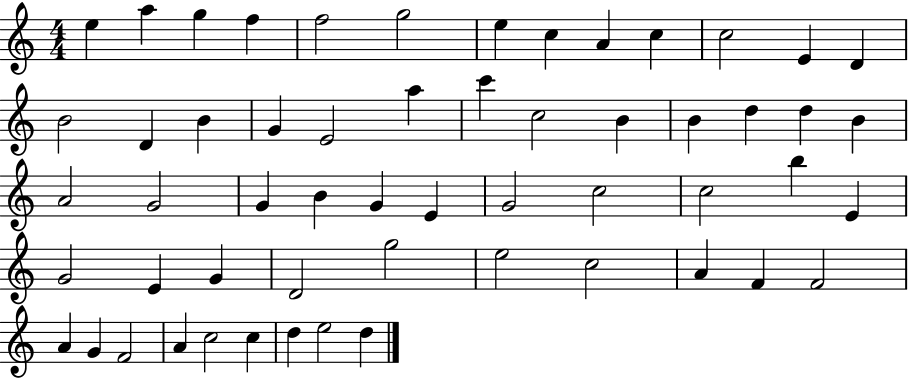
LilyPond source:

{
  \clef treble
  \numericTimeSignature
  \time 4/4
  \key c \major
  e''4 a''4 g''4 f''4 | f''2 g''2 | e''4 c''4 a'4 c''4 | c''2 e'4 d'4 | \break b'2 d'4 b'4 | g'4 e'2 a''4 | c'''4 c''2 b'4 | b'4 d''4 d''4 b'4 | \break a'2 g'2 | g'4 b'4 g'4 e'4 | g'2 c''2 | c''2 b''4 e'4 | \break g'2 e'4 g'4 | d'2 g''2 | e''2 c''2 | a'4 f'4 f'2 | \break a'4 g'4 f'2 | a'4 c''2 c''4 | d''4 e''2 d''4 | \bar "|."
}